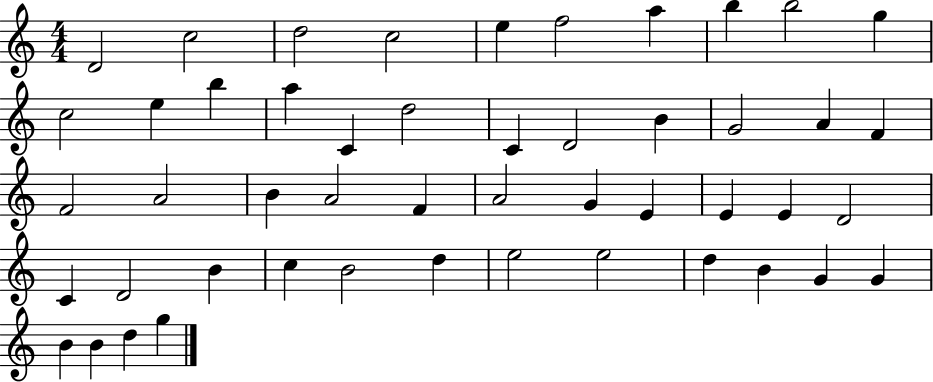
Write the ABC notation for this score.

X:1
T:
M:4/4
L:1/8
K:C
D4 c4 | d4 c4 | e2 f4 a2 | b2 b4 g2 |
c4 e2 b2 | a2 C2 d4 | C2 D4 B2 | G4 A2 F2 |
F4 A4 | B2 A4 F2 | A4 G2 E2 | E2 E2 D4 |
C2 D4 B2 | c2 B4 d2 | e4 e4 | d2 B2 G2 G2 |
B2 B2 d2 g2 |]